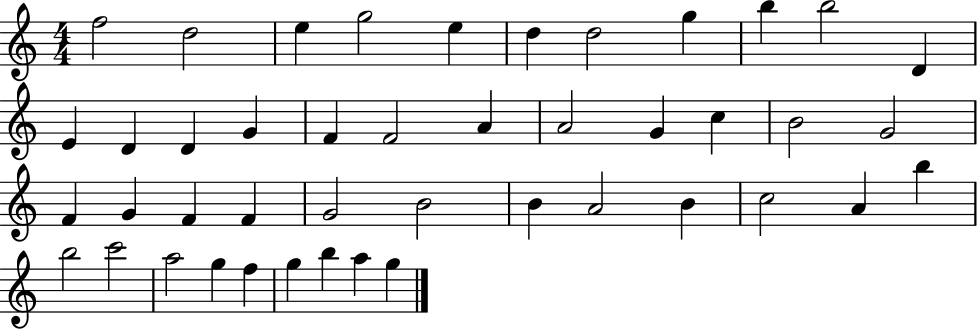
{
  \clef treble
  \numericTimeSignature
  \time 4/4
  \key c \major
  f''2 d''2 | e''4 g''2 e''4 | d''4 d''2 g''4 | b''4 b''2 d'4 | \break e'4 d'4 d'4 g'4 | f'4 f'2 a'4 | a'2 g'4 c''4 | b'2 g'2 | \break f'4 g'4 f'4 f'4 | g'2 b'2 | b'4 a'2 b'4 | c''2 a'4 b''4 | \break b''2 c'''2 | a''2 g''4 f''4 | g''4 b''4 a''4 g''4 | \bar "|."
}